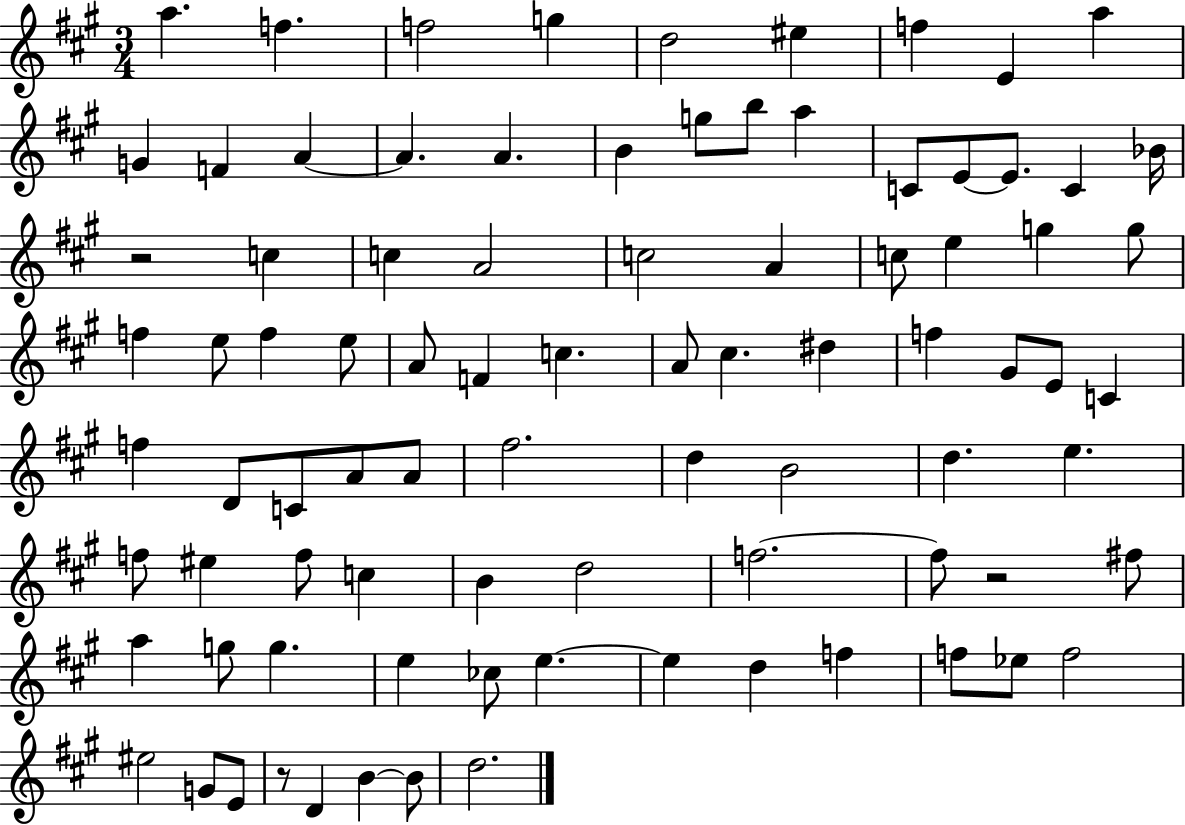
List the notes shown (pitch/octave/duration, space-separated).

A5/q. F5/q. F5/h G5/q D5/h E#5/q F5/q E4/q A5/q G4/q F4/q A4/q A4/q. A4/q. B4/q G5/e B5/e A5/q C4/e E4/e E4/e. C4/q Bb4/s R/h C5/q C5/q A4/h C5/h A4/q C5/e E5/q G5/q G5/e F5/q E5/e F5/q E5/e A4/e F4/q C5/q. A4/e C#5/q. D#5/q F5/q G#4/e E4/e C4/q F5/q D4/e C4/e A4/e A4/e F#5/h. D5/q B4/h D5/q. E5/q. F5/e E#5/q F5/e C5/q B4/q D5/h F5/h. F5/e R/h F#5/e A5/q G5/e G5/q. E5/q Cb5/e E5/q. E5/q D5/q F5/q F5/e Eb5/e F5/h E#5/h G4/e E4/e R/e D4/q B4/q B4/e D5/h.